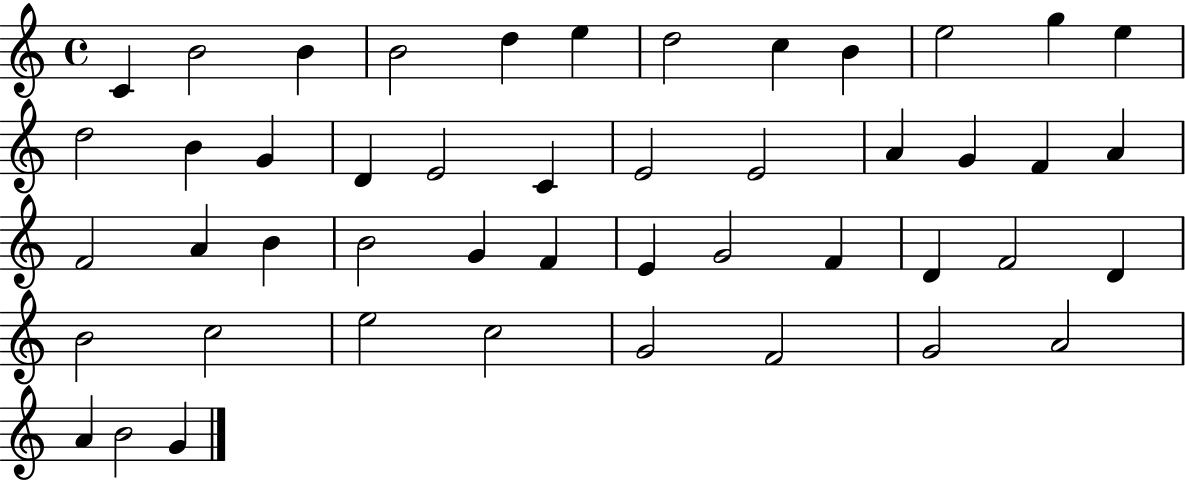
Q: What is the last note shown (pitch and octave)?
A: G4